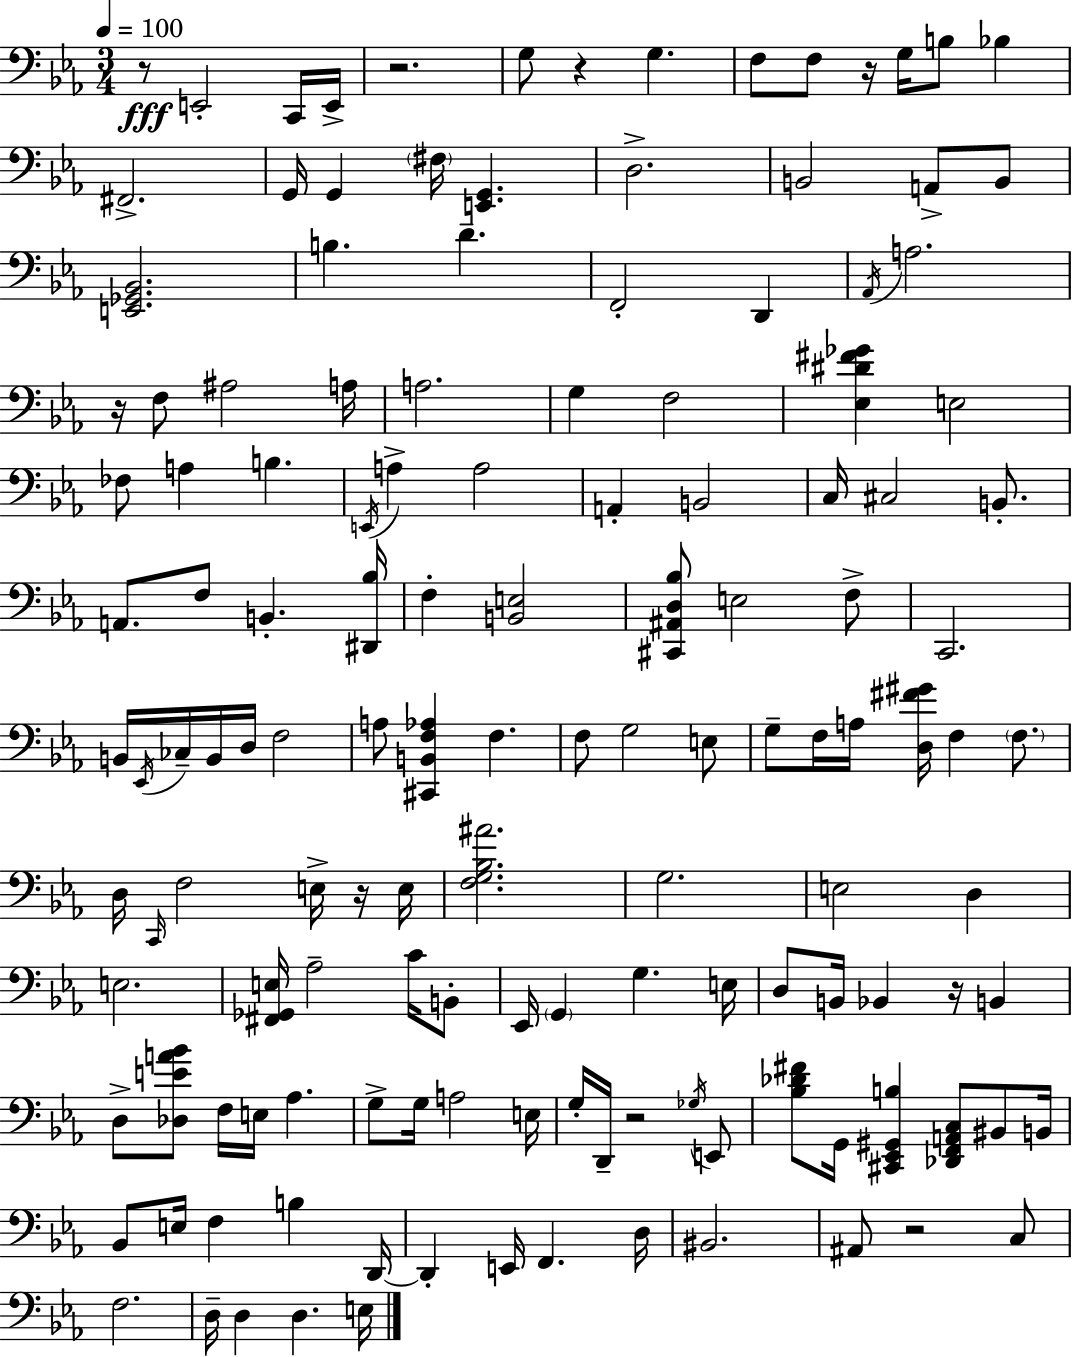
X:1
T:
M:3/4
L:1/8
Q:1/4=100
K:Cm clef=bass
!fff!z .=E,,4 C,,/2 !accent!=E,,/2 | z6 | G, z2 G,3 | F, F, z/2 G,/2 =B, _B,2 |
!accent!^F,,6 | G,,/2 G,,2 ^F,/2 [=E,,G,,]3 | !accent!D,6 | =B,,4 !accent!=A,, =B,, |
[=E,,_G,,B,,]6 | =B,3 !tenuto!D3 | .F,,4 D,,2 | {/A,,/2} =A,6 |
z/2 F, ^A,4 =A,/2 | =A,6 | G,2 F,4 | [E,^D^F_G]2 =E,4 |
_F, =A,2 =B,3 | {/=E,,/2} !accent!=A,2 =A,4 | .=A,,2 =B,,4 | C,/2 ^C,4 .=B,,3/2 |
=A,,3/2 F, .=B,,3 [^D,,_B,]/2 | .F,2 [=B,,=E,]4 | [^C,,^A,,D,B,] =E,4 !accent!F, | C,,6 |
=B,,/2 {/E,,/2} !tenuto!_C,/2 =B,,/2 D,/2 F,4 | =A, [^C,,=B,,F,_A,]2 F,3 | F, G,4 =E, | !tenuto!G, F,/2 =A,/2 [D,^F^G]/2 =F,2 =F,3/2 |
D,/2 {C,,/2} F,4 !accent!=E,/2 z/2 =E,/2 | [F,G,B,^A]6 | G,6 | =E,4 D,2 |
=E,6 | [^F,,_G,,=E,]/2 !tenuto!A,4 C/2 .=B,, | E,,/2 G,,2 G,3 =E,/2 | D, =B,,/2 _B,,2 z/2 =B,,2 |
!accent!D, [_D,=E=AB] F,/2 =E,/2 _A,3 | !accent!G, G,/2 =A,4 =E,/2 | .G,/2 !tenuto!D,,/2 z4 {/_G,/2} =E,, | [B,_D^F] G,,/2 [^C,,E,,^G,,=B,]2 [_D,,=F,,=A,,=C,] ^B,, =B,,/2 |
B,, =E,/2 F,2 =B,2 D,,/2- | .D,,2 =E,,/2 F,,3 D,/2 | ^B,,6 | ^A,, z4 C, |
F,6 | !tenuto!D,/2 D,2 D,3 =E,/2 |]